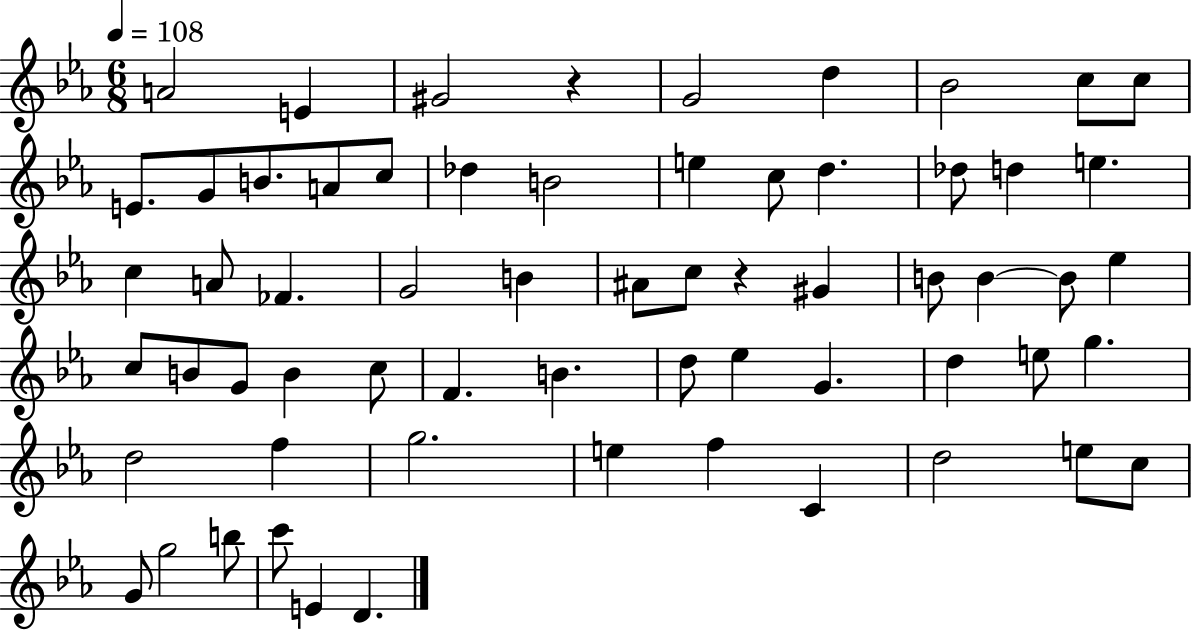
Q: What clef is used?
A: treble